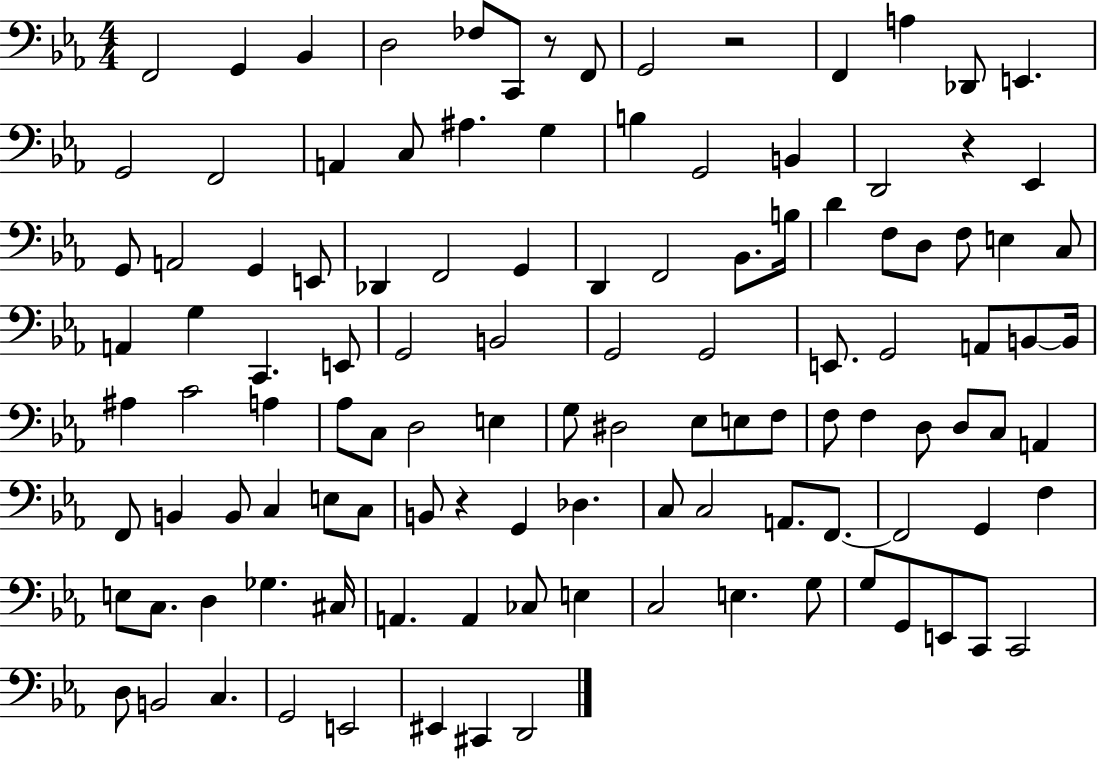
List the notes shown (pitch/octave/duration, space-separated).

F2/h G2/q Bb2/q D3/h Fb3/e C2/e R/e F2/e G2/h R/h F2/q A3/q Db2/e E2/q. G2/h F2/h A2/q C3/e A#3/q. G3/q B3/q G2/h B2/q D2/h R/q Eb2/q G2/e A2/h G2/q E2/e Db2/q F2/h G2/q D2/q F2/h Bb2/e. B3/s D4/q F3/e D3/e F3/e E3/q C3/e A2/q G3/q C2/q. E2/e G2/h B2/h G2/h G2/h E2/e. G2/h A2/e B2/e B2/s A#3/q C4/h A3/q Ab3/e C3/e D3/h E3/q G3/e D#3/h Eb3/e E3/e F3/e F3/e F3/q D3/e D3/e C3/e A2/q F2/e B2/q B2/e C3/q E3/e C3/e B2/e R/q G2/q Db3/q. C3/e C3/h A2/e. F2/e. F2/h G2/q F3/q E3/e C3/e. D3/q Gb3/q. C#3/s A2/q. A2/q Cb3/e E3/q C3/h E3/q. G3/e G3/e G2/e E2/e C2/e C2/h D3/e B2/h C3/q. G2/h E2/h E#2/q C#2/q D2/h